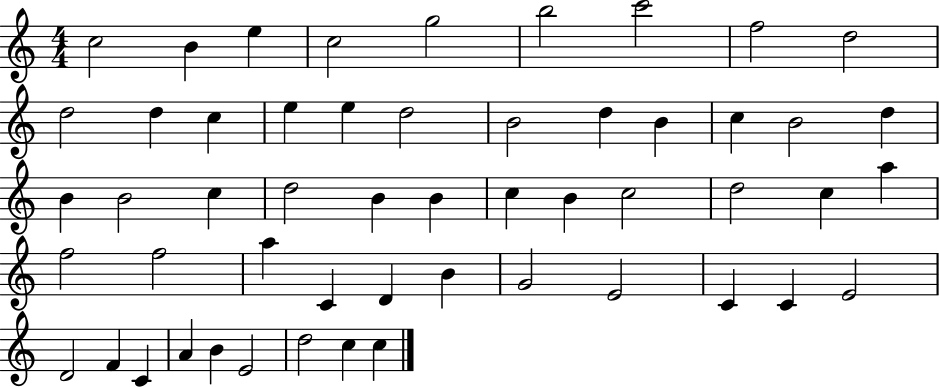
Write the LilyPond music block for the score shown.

{
  \clef treble
  \numericTimeSignature
  \time 4/4
  \key c \major
  c''2 b'4 e''4 | c''2 g''2 | b''2 c'''2 | f''2 d''2 | \break d''2 d''4 c''4 | e''4 e''4 d''2 | b'2 d''4 b'4 | c''4 b'2 d''4 | \break b'4 b'2 c''4 | d''2 b'4 b'4 | c''4 b'4 c''2 | d''2 c''4 a''4 | \break f''2 f''2 | a''4 c'4 d'4 b'4 | g'2 e'2 | c'4 c'4 e'2 | \break d'2 f'4 c'4 | a'4 b'4 e'2 | d''2 c''4 c''4 | \bar "|."
}